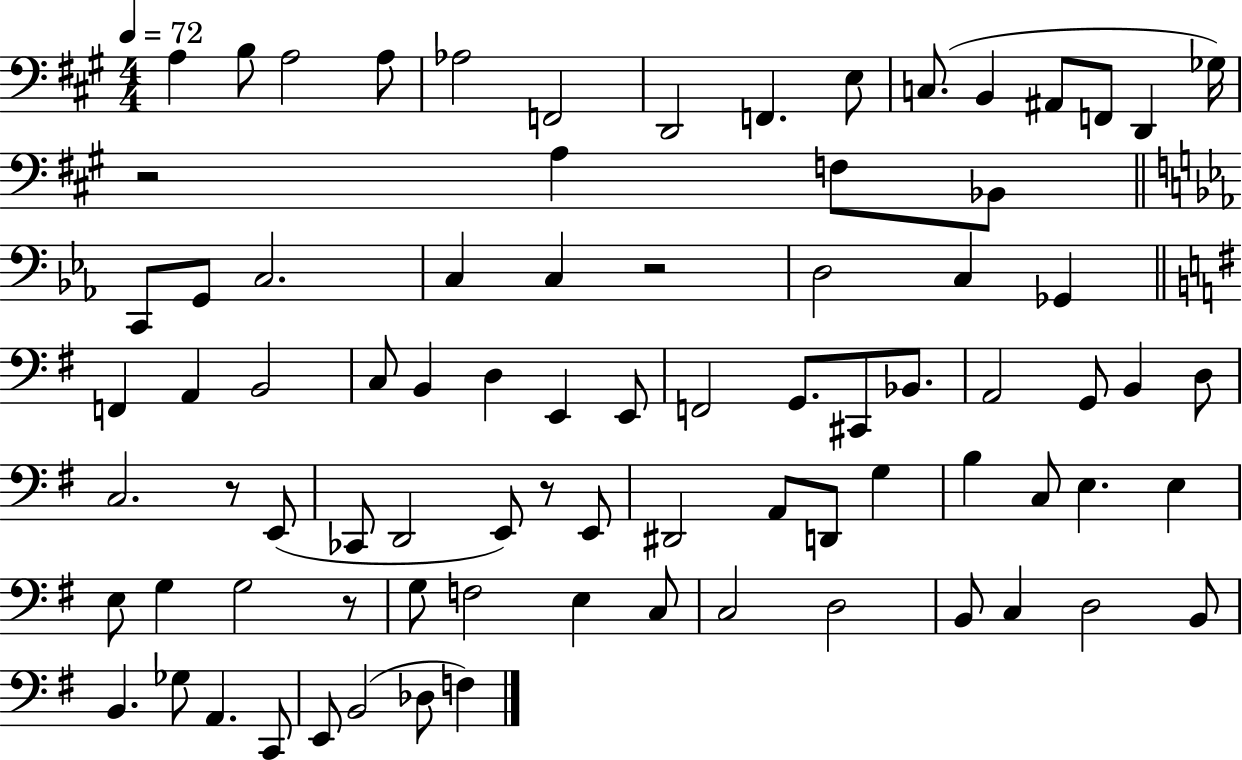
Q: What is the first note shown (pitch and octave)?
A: A3